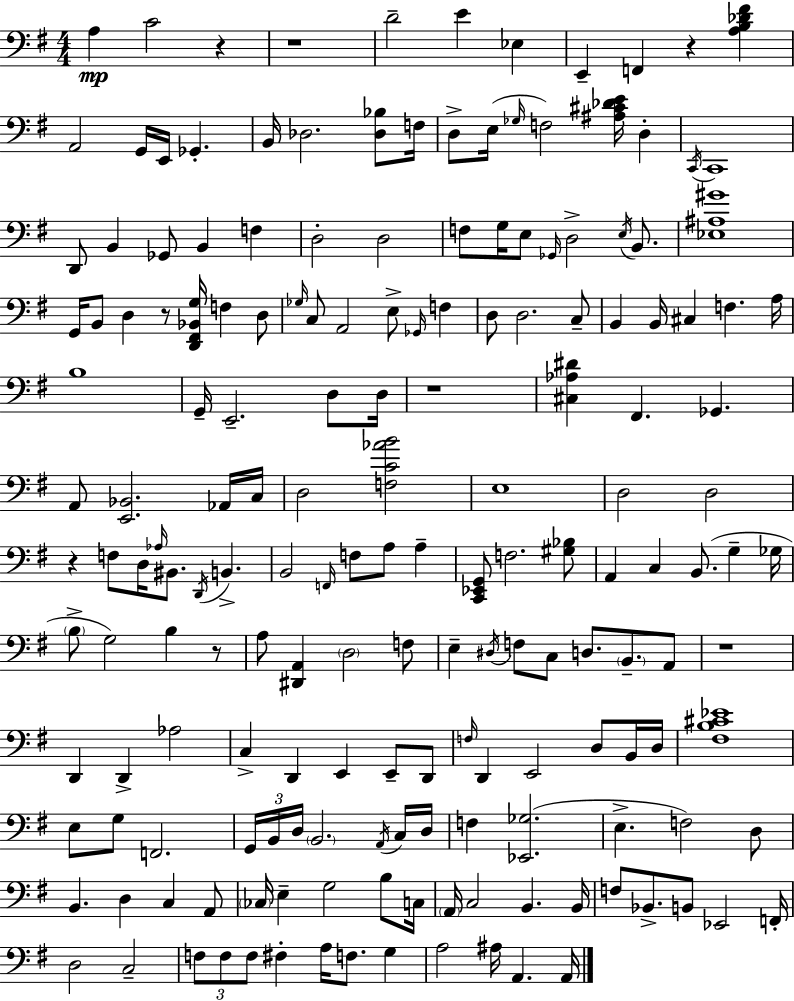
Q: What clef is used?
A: bass